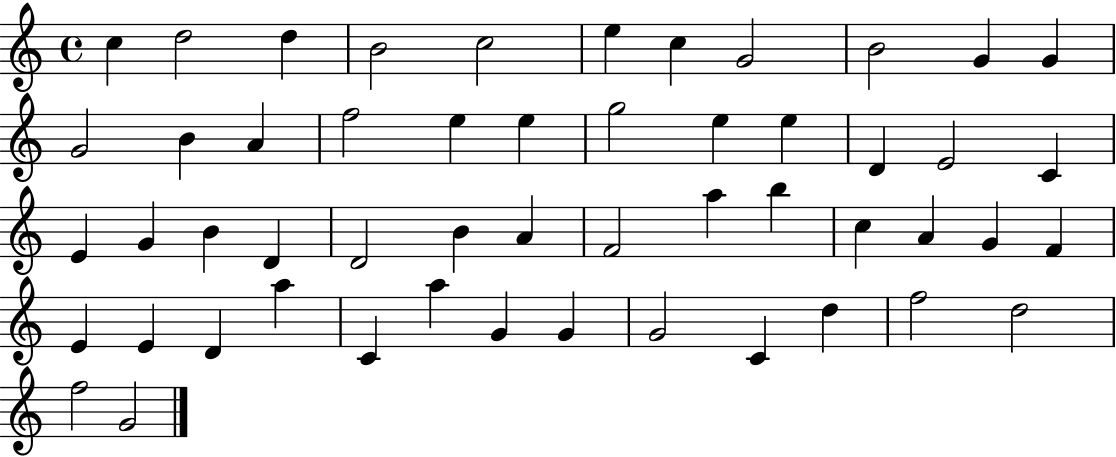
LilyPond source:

{
  \clef treble
  \time 4/4
  \defaultTimeSignature
  \key c \major
  c''4 d''2 d''4 | b'2 c''2 | e''4 c''4 g'2 | b'2 g'4 g'4 | \break g'2 b'4 a'4 | f''2 e''4 e''4 | g''2 e''4 e''4 | d'4 e'2 c'4 | \break e'4 g'4 b'4 d'4 | d'2 b'4 a'4 | f'2 a''4 b''4 | c''4 a'4 g'4 f'4 | \break e'4 e'4 d'4 a''4 | c'4 a''4 g'4 g'4 | g'2 c'4 d''4 | f''2 d''2 | \break f''2 g'2 | \bar "|."
}